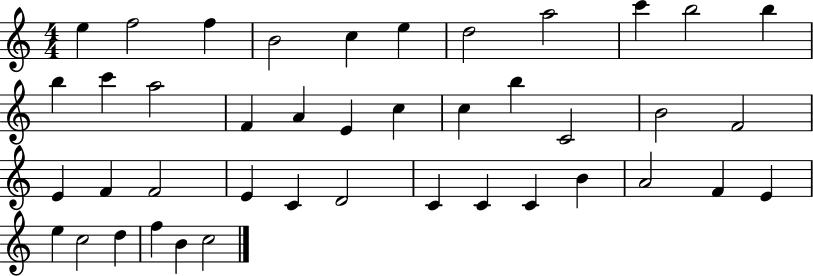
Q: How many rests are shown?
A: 0